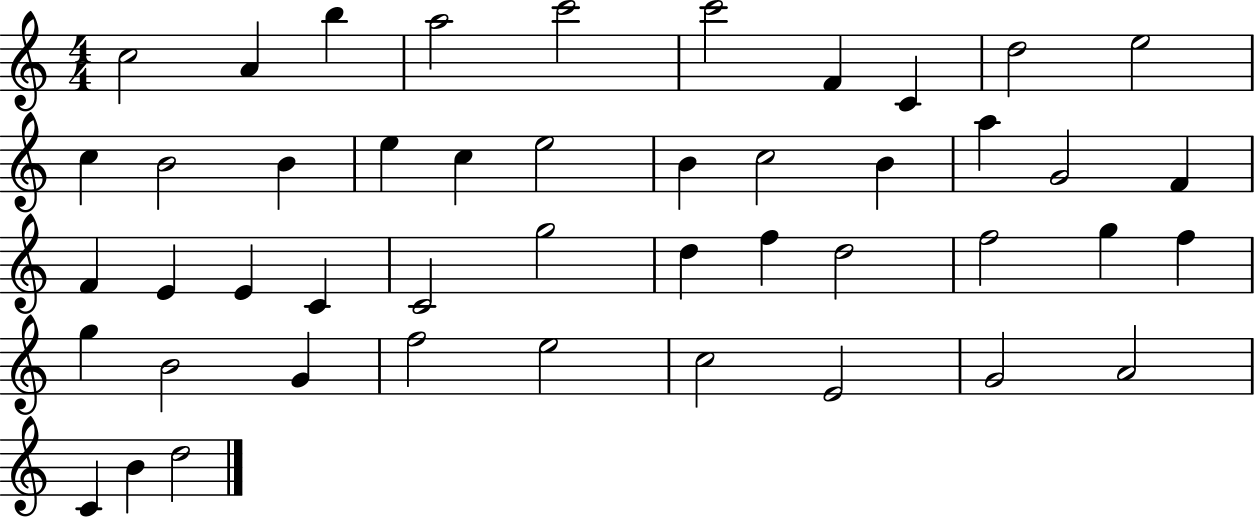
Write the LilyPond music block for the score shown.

{
  \clef treble
  \numericTimeSignature
  \time 4/4
  \key c \major
  c''2 a'4 b''4 | a''2 c'''2 | c'''2 f'4 c'4 | d''2 e''2 | \break c''4 b'2 b'4 | e''4 c''4 e''2 | b'4 c''2 b'4 | a''4 g'2 f'4 | \break f'4 e'4 e'4 c'4 | c'2 g''2 | d''4 f''4 d''2 | f''2 g''4 f''4 | \break g''4 b'2 g'4 | f''2 e''2 | c''2 e'2 | g'2 a'2 | \break c'4 b'4 d''2 | \bar "|."
}